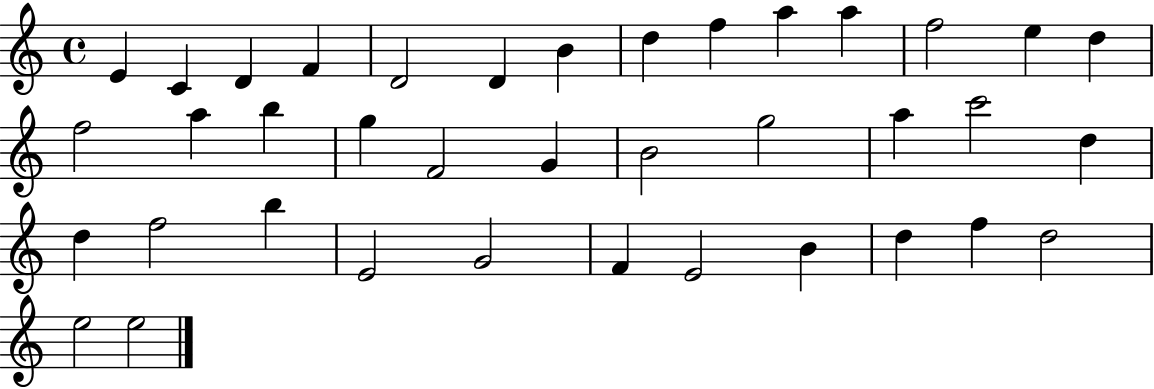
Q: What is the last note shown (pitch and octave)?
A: E5